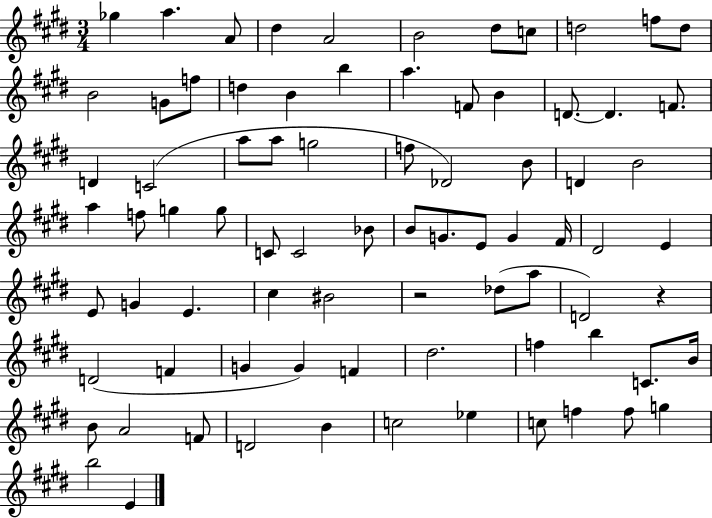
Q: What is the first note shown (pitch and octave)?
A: Gb5